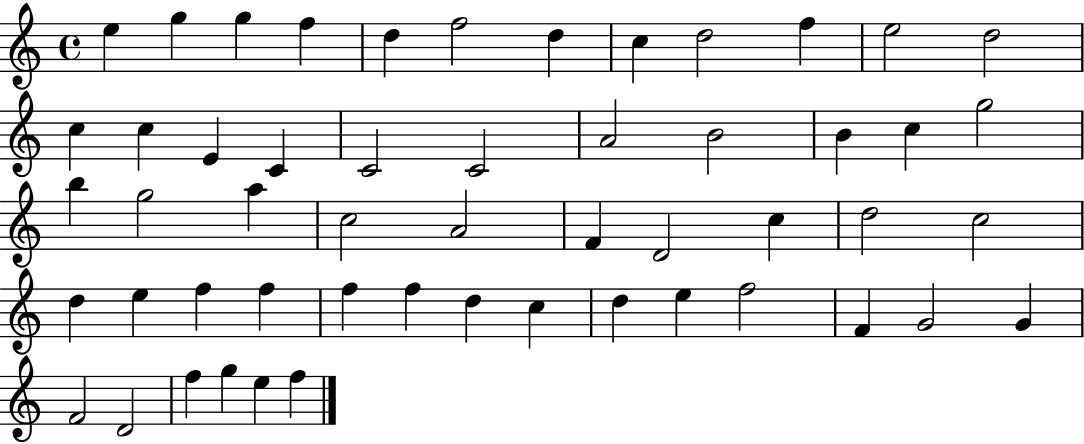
E5/q G5/q G5/q F5/q D5/q F5/h D5/q C5/q D5/h F5/q E5/h D5/h C5/q C5/q E4/q C4/q C4/h C4/h A4/h B4/h B4/q C5/q G5/h B5/q G5/h A5/q C5/h A4/h F4/q D4/h C5/q D5/h C5/h D5/q E5/q F5/q F5/q F5/q F5/q D5/q C5/q D5/q E5/q F5/h F4/q G4/h G4/q F4/h D4/h F5/q G5/q E5/q F5/q